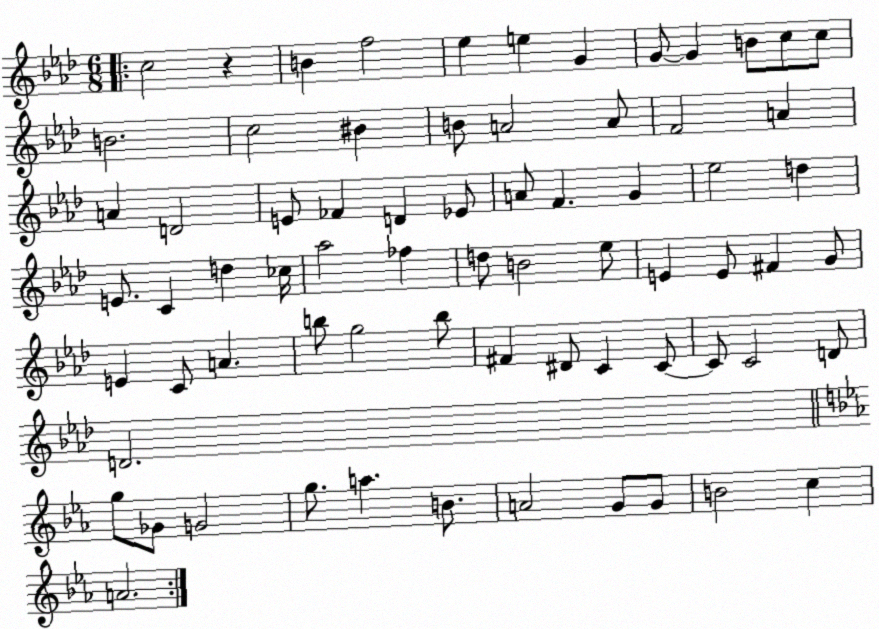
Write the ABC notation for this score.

X:1
T:
M:6/8
L:1/8
K:Ab
|: c4 z2 | =B2 f4 | e2 =e2 G2 | G- G2 =B c c |
=B6 | c4 ^B2 | =B =A4 =A | F4 =A2 |
=A2 =D4 | =E _F2 =D2 _E | =A F3 G2 | e4 =d2 |
=E3/2 C2 =d2 _c/2 | a4 _f2 | =d =B4 e | =E2 =E ^F2 G |
=E2 C =A3 | =b g4 =b | ^F2 ^D C2 C- | C C4 =D |
=D6 ||
K:Cm
g _G =G4 | g3/2 =a3 =B3/2 | =A4 G G | =B4 c2 |
=A6 :|